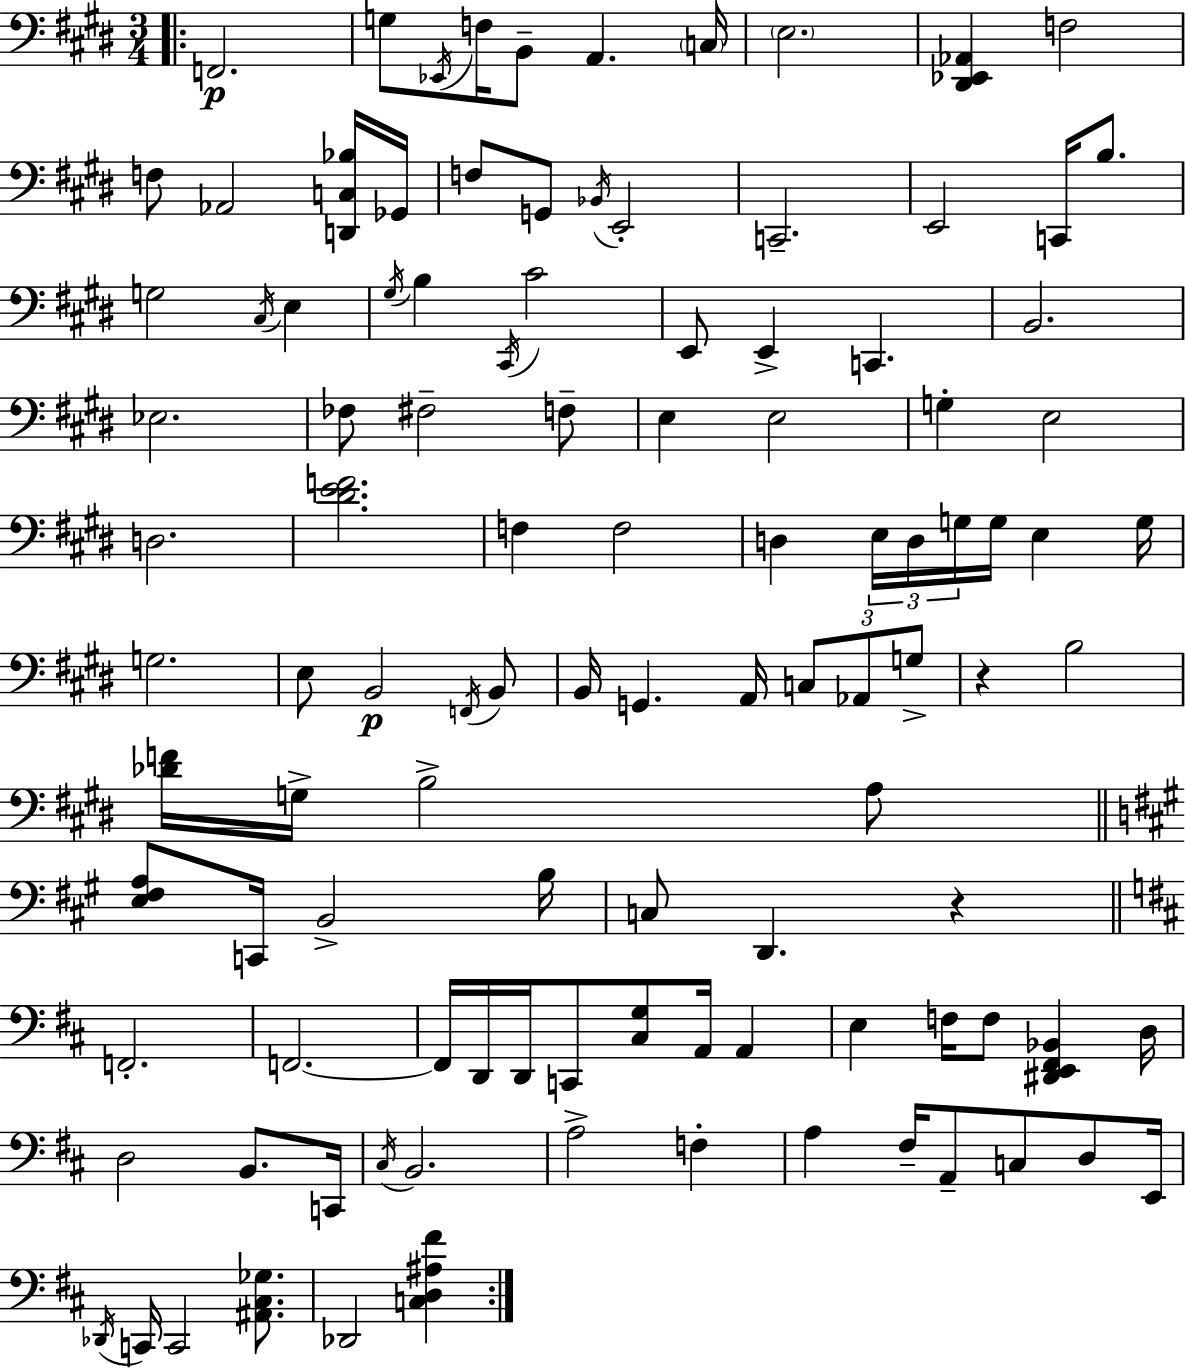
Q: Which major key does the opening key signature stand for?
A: E major